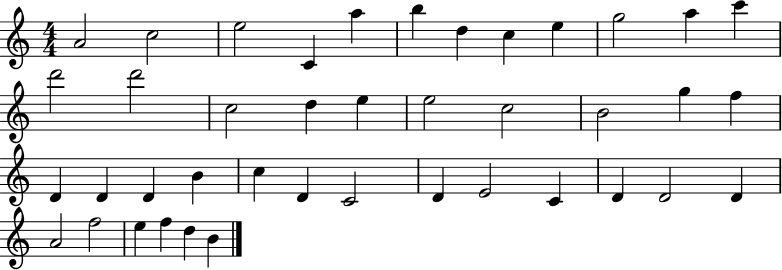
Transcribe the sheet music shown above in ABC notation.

X:1
T:
M:4/4
L:1/8
K:C
A4 c4 | e4 C2 a2 | b2 d2 c2 e2 | g4 a2 c'2 |
d'4 d'4 | c4 d2 e2 | e4 c4 | B4 g2 f2 |
D2 D2 D2 B2 | c2 D2 C4 | D2 E4 C2 | D2 D4 D2 |
A4 f4 | e2 f2 d2 B2 |]